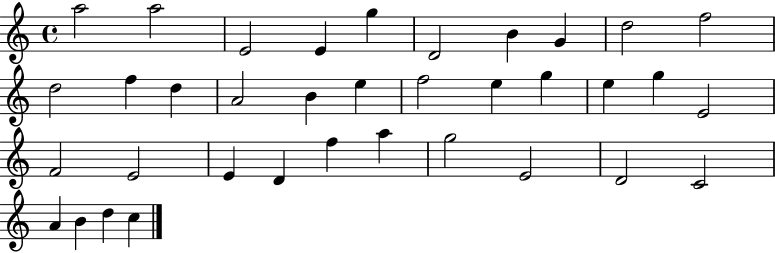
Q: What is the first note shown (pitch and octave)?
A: A5